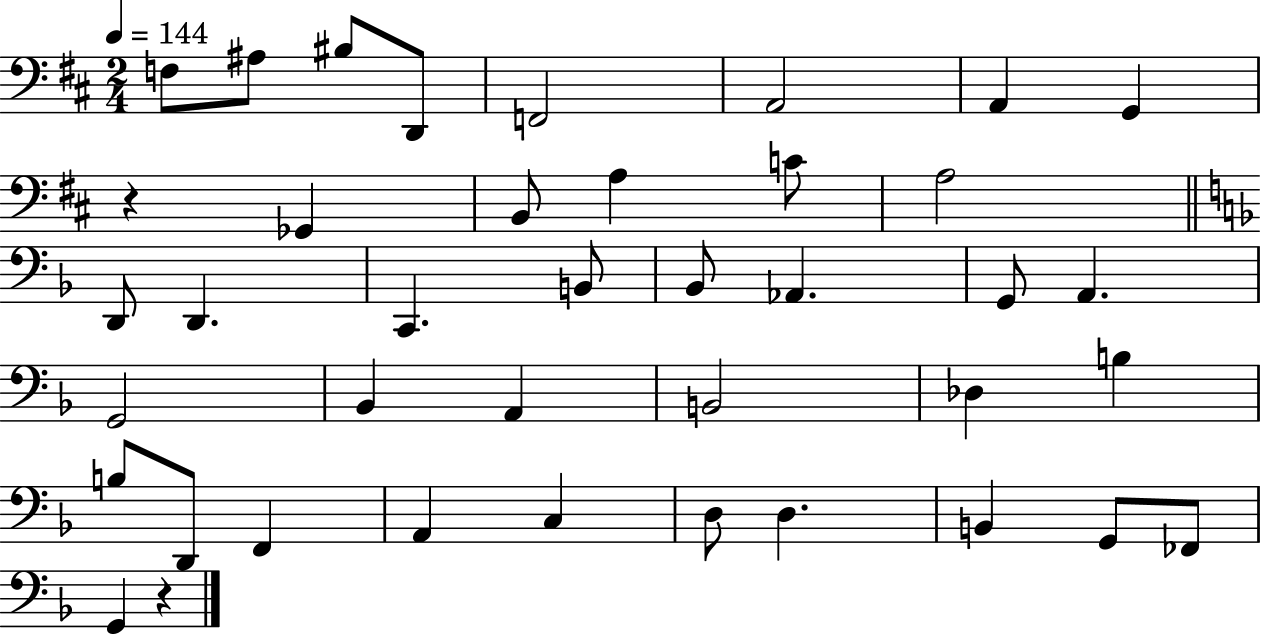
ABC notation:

X:1
T:
M:2/4
L:1/8
Q:1/4=144
K:D clef=bass
=F, ^A, ^B, D,, | =F,,4 | A,,4 | A,,2 G,,2 |
z2 _G,,2 | B,, A,2 =C | A,4 ||
K:F clef=bass
D,, D,,3 | C,,3 =B,, | B,, _A,,3 | G,, A,,3 |
G,,4 | B,,2 A,,2 | =B,,4 | _D,2 =B,2 |
=B, D,, F,,2 | A,,2 C,2 | D, D,3 | =B,,2 G,, _F,, |
G,,2 z2 |]